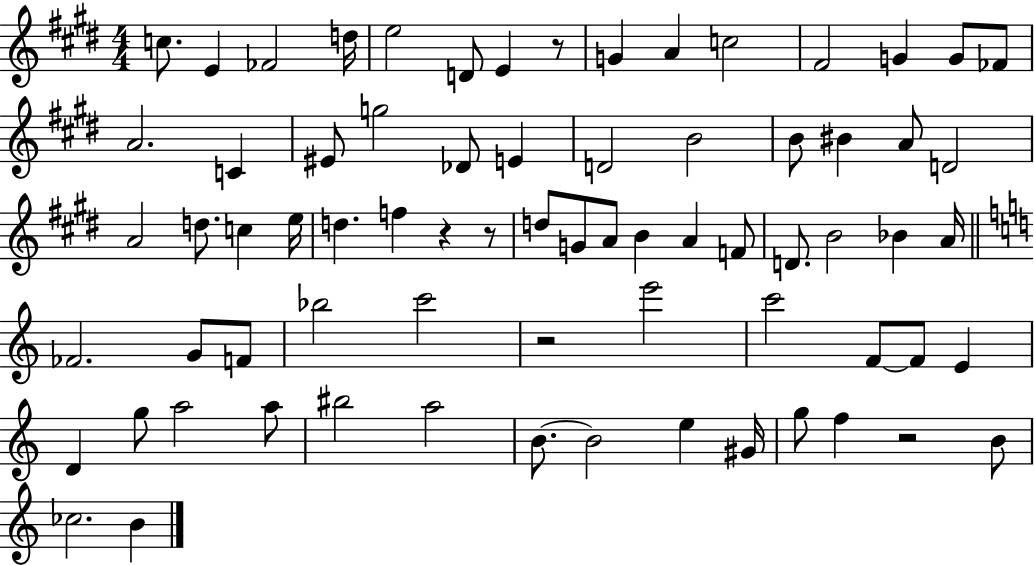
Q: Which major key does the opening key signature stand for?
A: E major